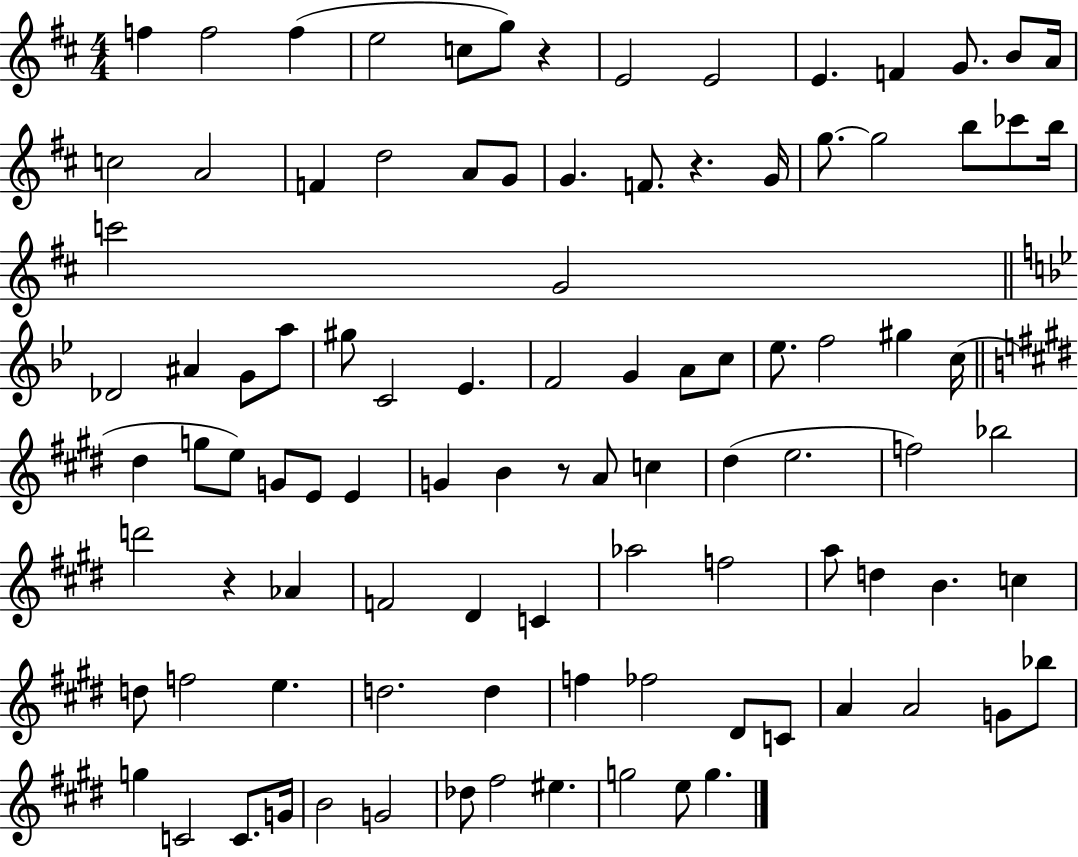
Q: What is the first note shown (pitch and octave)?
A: F5